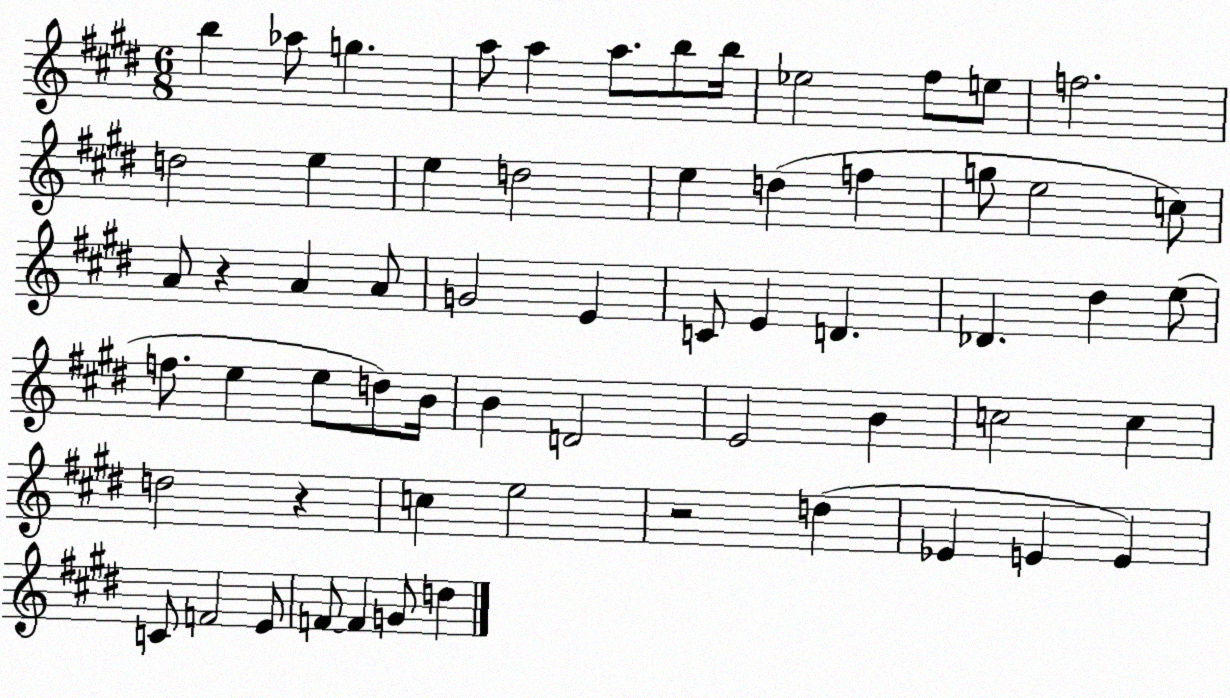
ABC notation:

X:1
T:
M:6/8
L:1/8
K:E
b2 _a =g3 | a a2 a3/2 b b/2 | _e4 f =e | =f6 |
=d4 e2 | e2 =d4 | e2 (=d2 =f2 | =g e4 =c) |
A z2 A2 A | =G4 E2 | =C E2 =D3 | _D3 ^d2 (e |
=f3/2 e2 e =d) B/2 | B2 =D4 | E4 B2 | =c4 =c2 |
=d4 z2 | =c2 e4 | z4 (=d2 | _E2 =E2 =E2) |
=C =F4 E | =F- =F2 =G =d2 |]